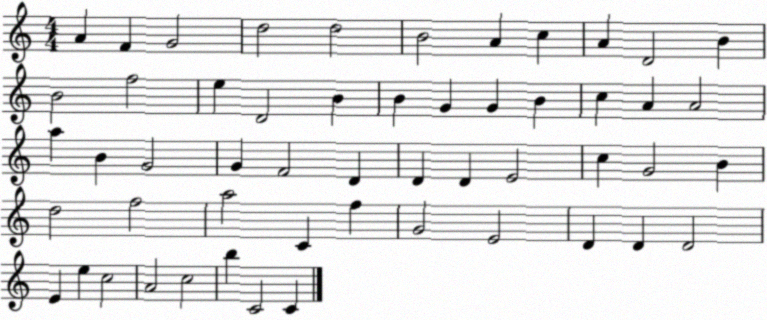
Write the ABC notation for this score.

X:1
T:
M:4/4
L:1/8
K:C
A2 F2 G4 | d4 d4 | B4 A2 c2 | A2 D4 B2 |
B4 f4 | e2 D4 B2 | B2 G2 G2 B2 | c2 A2 A4 |
a2 B2 G4 | G2 F4 D2 | D2 D2 E4 | c2 G4 B2 |
d4 f4 | a4 C2 f2 | G4 E4 | D2 D2 D4 |
E2 e2 c4 | A4 c4 | b2 C4 C2 |]